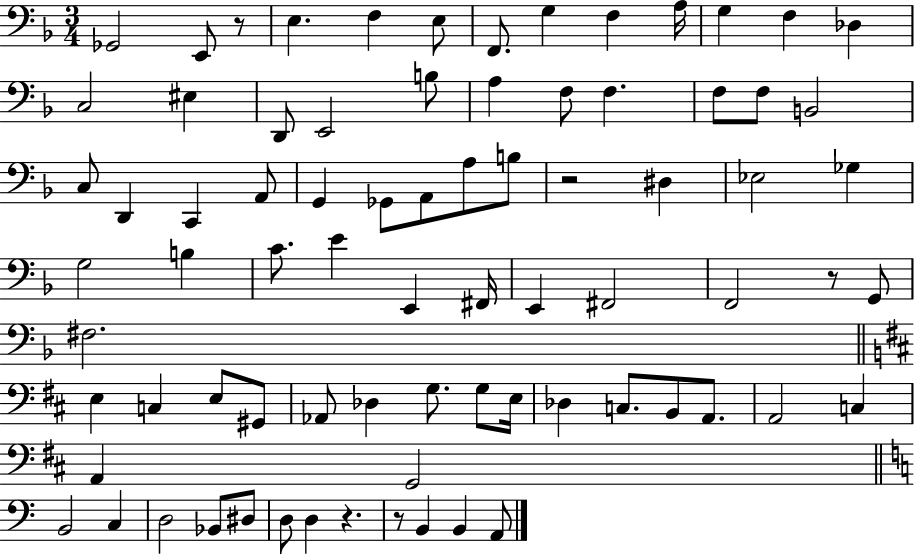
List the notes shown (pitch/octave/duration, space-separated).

Gb2/h E2/e R/e E3/q. F3/q E3/e F2/e. G3/q F3/q A3/s G3/q F3/q Db3/q C3/h E#3/q D2/e E2/h B3/e A3/q F3/e F3/q. F3/e F3/e B2/h C3/e D2/q C2/q A2/e G2/q Gb2/e A2/e A3/e B3/e R/h D#3/q Eb3/h Gb3/q G3/h B3/q C4/e. E4/q E2/q F#2/s E2/q F#2/h F2/h R/e G2/e F#3/h. E3/q C3/q E3/e G#2/e Ab2/e Db3/q G3/e. G3/e E3/s Db3/q C3/e. B2/e A2/e. A2/h C3/q A2/q G2/h B2/h C3/q D3/h Bb2/e D#3/e D3/e D3/q R/q. R/e B2/q B2/q A2/e